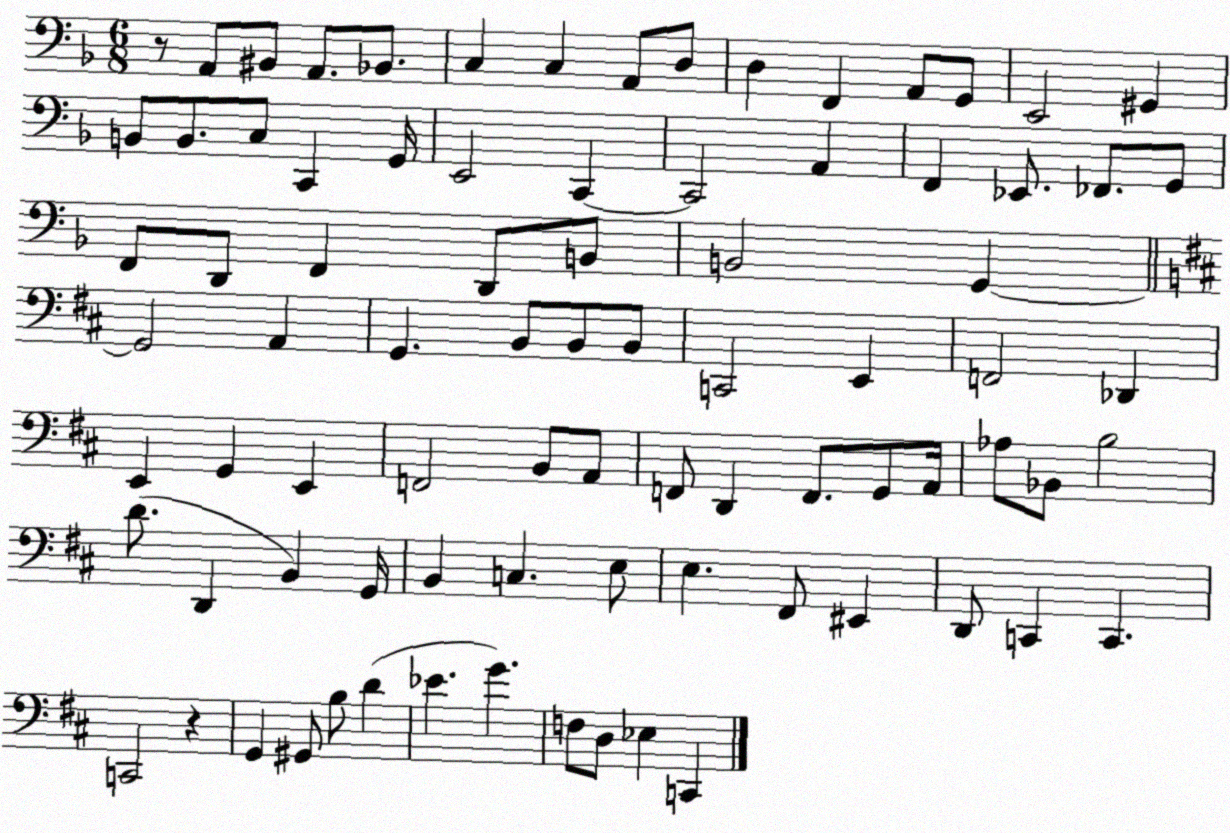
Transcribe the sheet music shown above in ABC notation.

X:1
T:
M:6/8
L:1/8
K:F clef=bass
z A,, ^B,, A,,3/2 _B,,3/2 | C,2 C,2 A,, D, | D,2 F,,2 A,, G,, | E,,4 ^G,,2 |
=B,, =B,,3/2 C, C,,2 G,,/2 | E,,4 C,,2- | C,,4 A,,2 | F,,2 _E,,3/2 _F,,3/2 G,, |
F,, D,, F,,2 D,, =B,, | =B,,4 G,,2- ||
K:D clef=bass
G,,4 A,,2 | G,,3 B,, B,, B,, | =C,,4 E,,2 | =F,,4 _D,,2 |
E,,2 G,,2 E,,2 | =F,,4 B,, A,, | =F,, D,,2 =F,,3/2 G,, A,,/2 | _A, _B,, =B,4 |
(D3/2 D,,2 B,,2) G,,/2 | B,,2 =C,3 E, | E,3 F,, ^E,,2 | D,, =C,,2 =C,,3 |
=C,,4 z2 | G,,2 ^G,, B, (D2 | _E3 G3) | =F, D, _E,2 =C,,2 |]